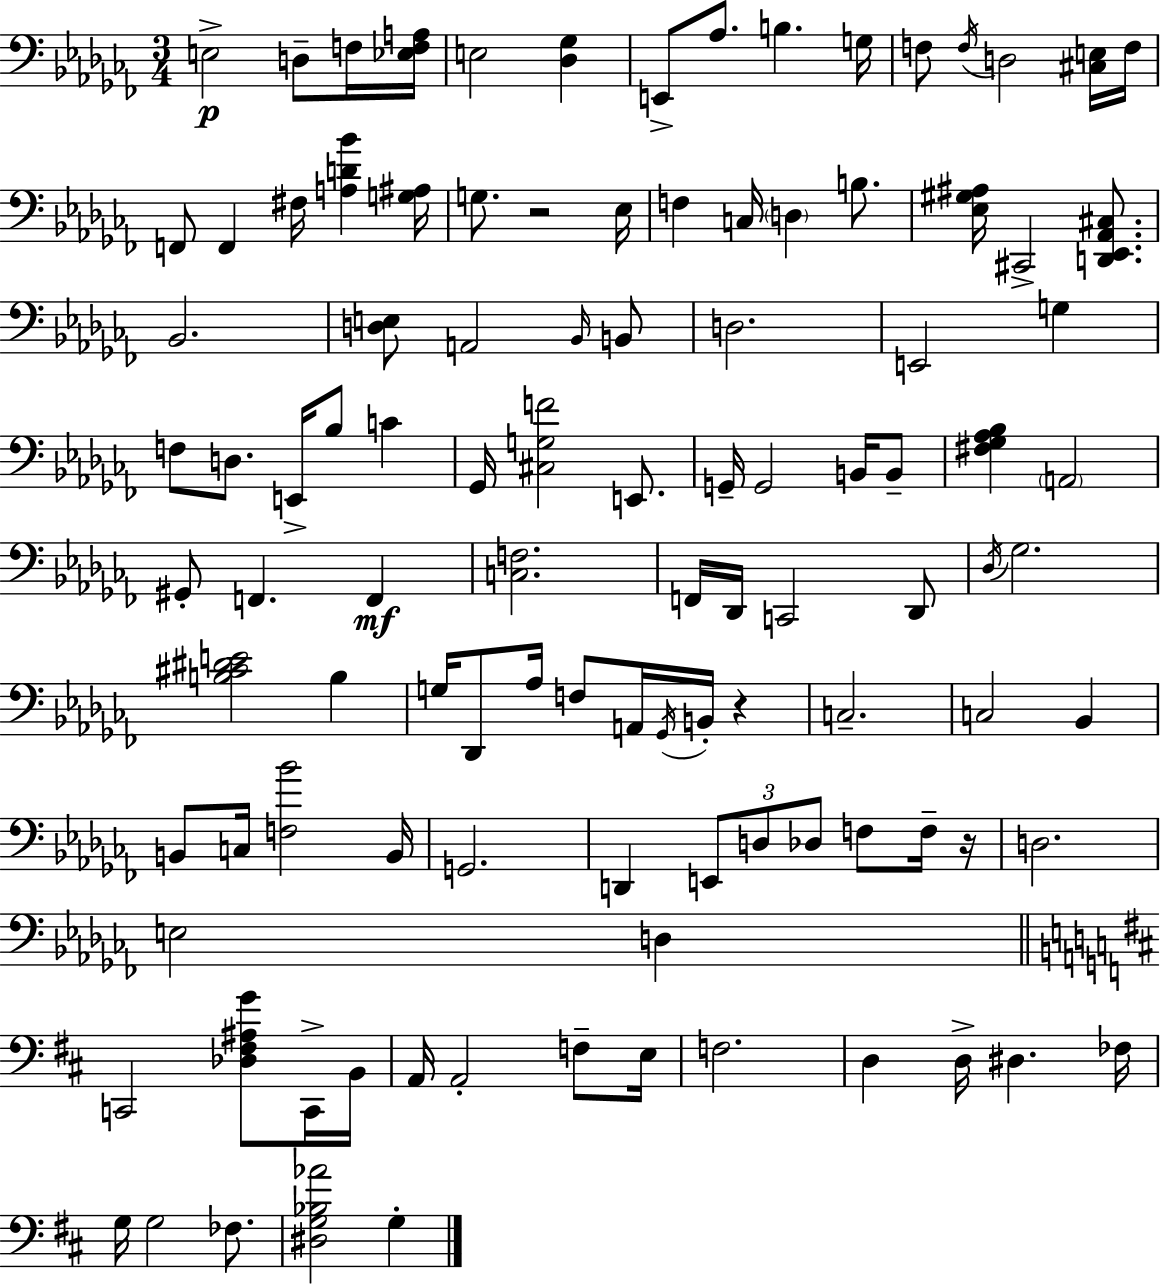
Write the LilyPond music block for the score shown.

{
  \clef bass
  \numericTimeSignature
  \time 3/4
  \key aes \minor
  e2->\p d8-- f16 <ees f a>16 | e2 <des ges>4 | e,8-> aes8. b4. g16 | f8 \acciaccatura { f16 } d2 <cis e>16 f16 | \break f,8 f,4 fis16 <a d' bes'>4 <g ais>16 | g8. r2 ees16 | f4 c16 \parenthesize d4 b8. | <ees gis ais>16 cis,2-> <d, ees, aes, cis>8. | \break bes,2. | <d e>8 a,2 \grace { bes,16 } b,8 | d2. | e,2 g4 | \break f8 d8. e,16-> bes8 c'4 | ges,16 <cis g f'>2 e,8. | g,16-- g,2 b,16 b,8-- | <fis ges aes bes>4 \parenthesize a,2 | \break gis,8-. f,4. f,4\mf | <c f>2. | f,16 des,16 c,2 des,8 | \acciaccatura { des16 } ges2. | \break <b cis' dis' e'>2 b4 | g16 des,8 aes16 f8 a,16 \acciaccatura { ges,16 } b,16-. r4 | c2.-- | c2 bes,4 | \break b,8 c16 <f bes'>2 b,16 | g,2. | d,4 \tuplet 3/2 { e,8 d8 des8 } f8 f16-- r16 | d2. | \break e2 d4 | \bar "||" \break \key b \minor c,2 <des fis ais g'>8 c,16-> b,16 | a,16 a,2-. f8-- e16 | f2. | d4 d16-> dis4. fes16 | \break g16 g2 fes8. | <dis g bes aes'>2 g4-. | \bar "|."
}